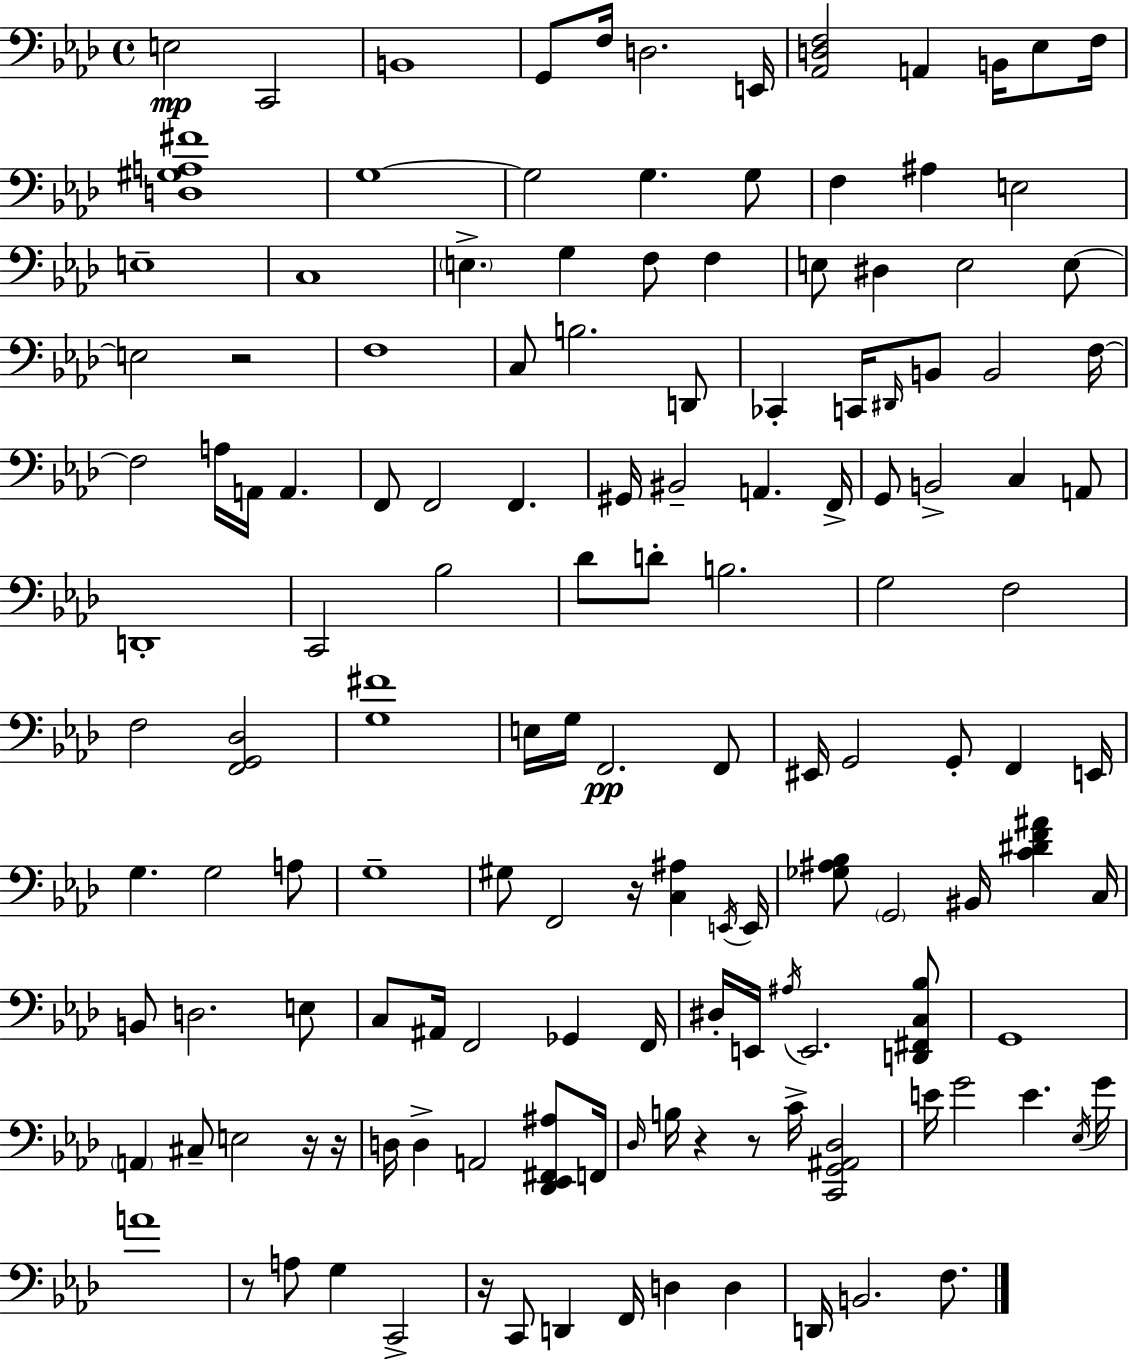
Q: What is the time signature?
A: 4/4